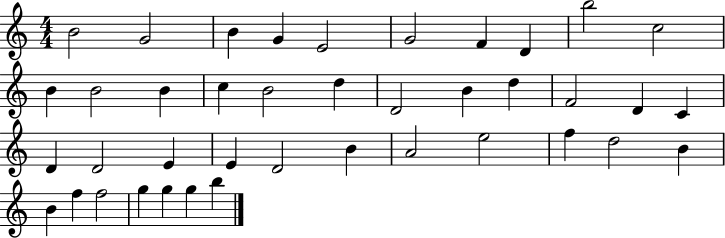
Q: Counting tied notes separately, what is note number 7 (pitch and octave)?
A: F4